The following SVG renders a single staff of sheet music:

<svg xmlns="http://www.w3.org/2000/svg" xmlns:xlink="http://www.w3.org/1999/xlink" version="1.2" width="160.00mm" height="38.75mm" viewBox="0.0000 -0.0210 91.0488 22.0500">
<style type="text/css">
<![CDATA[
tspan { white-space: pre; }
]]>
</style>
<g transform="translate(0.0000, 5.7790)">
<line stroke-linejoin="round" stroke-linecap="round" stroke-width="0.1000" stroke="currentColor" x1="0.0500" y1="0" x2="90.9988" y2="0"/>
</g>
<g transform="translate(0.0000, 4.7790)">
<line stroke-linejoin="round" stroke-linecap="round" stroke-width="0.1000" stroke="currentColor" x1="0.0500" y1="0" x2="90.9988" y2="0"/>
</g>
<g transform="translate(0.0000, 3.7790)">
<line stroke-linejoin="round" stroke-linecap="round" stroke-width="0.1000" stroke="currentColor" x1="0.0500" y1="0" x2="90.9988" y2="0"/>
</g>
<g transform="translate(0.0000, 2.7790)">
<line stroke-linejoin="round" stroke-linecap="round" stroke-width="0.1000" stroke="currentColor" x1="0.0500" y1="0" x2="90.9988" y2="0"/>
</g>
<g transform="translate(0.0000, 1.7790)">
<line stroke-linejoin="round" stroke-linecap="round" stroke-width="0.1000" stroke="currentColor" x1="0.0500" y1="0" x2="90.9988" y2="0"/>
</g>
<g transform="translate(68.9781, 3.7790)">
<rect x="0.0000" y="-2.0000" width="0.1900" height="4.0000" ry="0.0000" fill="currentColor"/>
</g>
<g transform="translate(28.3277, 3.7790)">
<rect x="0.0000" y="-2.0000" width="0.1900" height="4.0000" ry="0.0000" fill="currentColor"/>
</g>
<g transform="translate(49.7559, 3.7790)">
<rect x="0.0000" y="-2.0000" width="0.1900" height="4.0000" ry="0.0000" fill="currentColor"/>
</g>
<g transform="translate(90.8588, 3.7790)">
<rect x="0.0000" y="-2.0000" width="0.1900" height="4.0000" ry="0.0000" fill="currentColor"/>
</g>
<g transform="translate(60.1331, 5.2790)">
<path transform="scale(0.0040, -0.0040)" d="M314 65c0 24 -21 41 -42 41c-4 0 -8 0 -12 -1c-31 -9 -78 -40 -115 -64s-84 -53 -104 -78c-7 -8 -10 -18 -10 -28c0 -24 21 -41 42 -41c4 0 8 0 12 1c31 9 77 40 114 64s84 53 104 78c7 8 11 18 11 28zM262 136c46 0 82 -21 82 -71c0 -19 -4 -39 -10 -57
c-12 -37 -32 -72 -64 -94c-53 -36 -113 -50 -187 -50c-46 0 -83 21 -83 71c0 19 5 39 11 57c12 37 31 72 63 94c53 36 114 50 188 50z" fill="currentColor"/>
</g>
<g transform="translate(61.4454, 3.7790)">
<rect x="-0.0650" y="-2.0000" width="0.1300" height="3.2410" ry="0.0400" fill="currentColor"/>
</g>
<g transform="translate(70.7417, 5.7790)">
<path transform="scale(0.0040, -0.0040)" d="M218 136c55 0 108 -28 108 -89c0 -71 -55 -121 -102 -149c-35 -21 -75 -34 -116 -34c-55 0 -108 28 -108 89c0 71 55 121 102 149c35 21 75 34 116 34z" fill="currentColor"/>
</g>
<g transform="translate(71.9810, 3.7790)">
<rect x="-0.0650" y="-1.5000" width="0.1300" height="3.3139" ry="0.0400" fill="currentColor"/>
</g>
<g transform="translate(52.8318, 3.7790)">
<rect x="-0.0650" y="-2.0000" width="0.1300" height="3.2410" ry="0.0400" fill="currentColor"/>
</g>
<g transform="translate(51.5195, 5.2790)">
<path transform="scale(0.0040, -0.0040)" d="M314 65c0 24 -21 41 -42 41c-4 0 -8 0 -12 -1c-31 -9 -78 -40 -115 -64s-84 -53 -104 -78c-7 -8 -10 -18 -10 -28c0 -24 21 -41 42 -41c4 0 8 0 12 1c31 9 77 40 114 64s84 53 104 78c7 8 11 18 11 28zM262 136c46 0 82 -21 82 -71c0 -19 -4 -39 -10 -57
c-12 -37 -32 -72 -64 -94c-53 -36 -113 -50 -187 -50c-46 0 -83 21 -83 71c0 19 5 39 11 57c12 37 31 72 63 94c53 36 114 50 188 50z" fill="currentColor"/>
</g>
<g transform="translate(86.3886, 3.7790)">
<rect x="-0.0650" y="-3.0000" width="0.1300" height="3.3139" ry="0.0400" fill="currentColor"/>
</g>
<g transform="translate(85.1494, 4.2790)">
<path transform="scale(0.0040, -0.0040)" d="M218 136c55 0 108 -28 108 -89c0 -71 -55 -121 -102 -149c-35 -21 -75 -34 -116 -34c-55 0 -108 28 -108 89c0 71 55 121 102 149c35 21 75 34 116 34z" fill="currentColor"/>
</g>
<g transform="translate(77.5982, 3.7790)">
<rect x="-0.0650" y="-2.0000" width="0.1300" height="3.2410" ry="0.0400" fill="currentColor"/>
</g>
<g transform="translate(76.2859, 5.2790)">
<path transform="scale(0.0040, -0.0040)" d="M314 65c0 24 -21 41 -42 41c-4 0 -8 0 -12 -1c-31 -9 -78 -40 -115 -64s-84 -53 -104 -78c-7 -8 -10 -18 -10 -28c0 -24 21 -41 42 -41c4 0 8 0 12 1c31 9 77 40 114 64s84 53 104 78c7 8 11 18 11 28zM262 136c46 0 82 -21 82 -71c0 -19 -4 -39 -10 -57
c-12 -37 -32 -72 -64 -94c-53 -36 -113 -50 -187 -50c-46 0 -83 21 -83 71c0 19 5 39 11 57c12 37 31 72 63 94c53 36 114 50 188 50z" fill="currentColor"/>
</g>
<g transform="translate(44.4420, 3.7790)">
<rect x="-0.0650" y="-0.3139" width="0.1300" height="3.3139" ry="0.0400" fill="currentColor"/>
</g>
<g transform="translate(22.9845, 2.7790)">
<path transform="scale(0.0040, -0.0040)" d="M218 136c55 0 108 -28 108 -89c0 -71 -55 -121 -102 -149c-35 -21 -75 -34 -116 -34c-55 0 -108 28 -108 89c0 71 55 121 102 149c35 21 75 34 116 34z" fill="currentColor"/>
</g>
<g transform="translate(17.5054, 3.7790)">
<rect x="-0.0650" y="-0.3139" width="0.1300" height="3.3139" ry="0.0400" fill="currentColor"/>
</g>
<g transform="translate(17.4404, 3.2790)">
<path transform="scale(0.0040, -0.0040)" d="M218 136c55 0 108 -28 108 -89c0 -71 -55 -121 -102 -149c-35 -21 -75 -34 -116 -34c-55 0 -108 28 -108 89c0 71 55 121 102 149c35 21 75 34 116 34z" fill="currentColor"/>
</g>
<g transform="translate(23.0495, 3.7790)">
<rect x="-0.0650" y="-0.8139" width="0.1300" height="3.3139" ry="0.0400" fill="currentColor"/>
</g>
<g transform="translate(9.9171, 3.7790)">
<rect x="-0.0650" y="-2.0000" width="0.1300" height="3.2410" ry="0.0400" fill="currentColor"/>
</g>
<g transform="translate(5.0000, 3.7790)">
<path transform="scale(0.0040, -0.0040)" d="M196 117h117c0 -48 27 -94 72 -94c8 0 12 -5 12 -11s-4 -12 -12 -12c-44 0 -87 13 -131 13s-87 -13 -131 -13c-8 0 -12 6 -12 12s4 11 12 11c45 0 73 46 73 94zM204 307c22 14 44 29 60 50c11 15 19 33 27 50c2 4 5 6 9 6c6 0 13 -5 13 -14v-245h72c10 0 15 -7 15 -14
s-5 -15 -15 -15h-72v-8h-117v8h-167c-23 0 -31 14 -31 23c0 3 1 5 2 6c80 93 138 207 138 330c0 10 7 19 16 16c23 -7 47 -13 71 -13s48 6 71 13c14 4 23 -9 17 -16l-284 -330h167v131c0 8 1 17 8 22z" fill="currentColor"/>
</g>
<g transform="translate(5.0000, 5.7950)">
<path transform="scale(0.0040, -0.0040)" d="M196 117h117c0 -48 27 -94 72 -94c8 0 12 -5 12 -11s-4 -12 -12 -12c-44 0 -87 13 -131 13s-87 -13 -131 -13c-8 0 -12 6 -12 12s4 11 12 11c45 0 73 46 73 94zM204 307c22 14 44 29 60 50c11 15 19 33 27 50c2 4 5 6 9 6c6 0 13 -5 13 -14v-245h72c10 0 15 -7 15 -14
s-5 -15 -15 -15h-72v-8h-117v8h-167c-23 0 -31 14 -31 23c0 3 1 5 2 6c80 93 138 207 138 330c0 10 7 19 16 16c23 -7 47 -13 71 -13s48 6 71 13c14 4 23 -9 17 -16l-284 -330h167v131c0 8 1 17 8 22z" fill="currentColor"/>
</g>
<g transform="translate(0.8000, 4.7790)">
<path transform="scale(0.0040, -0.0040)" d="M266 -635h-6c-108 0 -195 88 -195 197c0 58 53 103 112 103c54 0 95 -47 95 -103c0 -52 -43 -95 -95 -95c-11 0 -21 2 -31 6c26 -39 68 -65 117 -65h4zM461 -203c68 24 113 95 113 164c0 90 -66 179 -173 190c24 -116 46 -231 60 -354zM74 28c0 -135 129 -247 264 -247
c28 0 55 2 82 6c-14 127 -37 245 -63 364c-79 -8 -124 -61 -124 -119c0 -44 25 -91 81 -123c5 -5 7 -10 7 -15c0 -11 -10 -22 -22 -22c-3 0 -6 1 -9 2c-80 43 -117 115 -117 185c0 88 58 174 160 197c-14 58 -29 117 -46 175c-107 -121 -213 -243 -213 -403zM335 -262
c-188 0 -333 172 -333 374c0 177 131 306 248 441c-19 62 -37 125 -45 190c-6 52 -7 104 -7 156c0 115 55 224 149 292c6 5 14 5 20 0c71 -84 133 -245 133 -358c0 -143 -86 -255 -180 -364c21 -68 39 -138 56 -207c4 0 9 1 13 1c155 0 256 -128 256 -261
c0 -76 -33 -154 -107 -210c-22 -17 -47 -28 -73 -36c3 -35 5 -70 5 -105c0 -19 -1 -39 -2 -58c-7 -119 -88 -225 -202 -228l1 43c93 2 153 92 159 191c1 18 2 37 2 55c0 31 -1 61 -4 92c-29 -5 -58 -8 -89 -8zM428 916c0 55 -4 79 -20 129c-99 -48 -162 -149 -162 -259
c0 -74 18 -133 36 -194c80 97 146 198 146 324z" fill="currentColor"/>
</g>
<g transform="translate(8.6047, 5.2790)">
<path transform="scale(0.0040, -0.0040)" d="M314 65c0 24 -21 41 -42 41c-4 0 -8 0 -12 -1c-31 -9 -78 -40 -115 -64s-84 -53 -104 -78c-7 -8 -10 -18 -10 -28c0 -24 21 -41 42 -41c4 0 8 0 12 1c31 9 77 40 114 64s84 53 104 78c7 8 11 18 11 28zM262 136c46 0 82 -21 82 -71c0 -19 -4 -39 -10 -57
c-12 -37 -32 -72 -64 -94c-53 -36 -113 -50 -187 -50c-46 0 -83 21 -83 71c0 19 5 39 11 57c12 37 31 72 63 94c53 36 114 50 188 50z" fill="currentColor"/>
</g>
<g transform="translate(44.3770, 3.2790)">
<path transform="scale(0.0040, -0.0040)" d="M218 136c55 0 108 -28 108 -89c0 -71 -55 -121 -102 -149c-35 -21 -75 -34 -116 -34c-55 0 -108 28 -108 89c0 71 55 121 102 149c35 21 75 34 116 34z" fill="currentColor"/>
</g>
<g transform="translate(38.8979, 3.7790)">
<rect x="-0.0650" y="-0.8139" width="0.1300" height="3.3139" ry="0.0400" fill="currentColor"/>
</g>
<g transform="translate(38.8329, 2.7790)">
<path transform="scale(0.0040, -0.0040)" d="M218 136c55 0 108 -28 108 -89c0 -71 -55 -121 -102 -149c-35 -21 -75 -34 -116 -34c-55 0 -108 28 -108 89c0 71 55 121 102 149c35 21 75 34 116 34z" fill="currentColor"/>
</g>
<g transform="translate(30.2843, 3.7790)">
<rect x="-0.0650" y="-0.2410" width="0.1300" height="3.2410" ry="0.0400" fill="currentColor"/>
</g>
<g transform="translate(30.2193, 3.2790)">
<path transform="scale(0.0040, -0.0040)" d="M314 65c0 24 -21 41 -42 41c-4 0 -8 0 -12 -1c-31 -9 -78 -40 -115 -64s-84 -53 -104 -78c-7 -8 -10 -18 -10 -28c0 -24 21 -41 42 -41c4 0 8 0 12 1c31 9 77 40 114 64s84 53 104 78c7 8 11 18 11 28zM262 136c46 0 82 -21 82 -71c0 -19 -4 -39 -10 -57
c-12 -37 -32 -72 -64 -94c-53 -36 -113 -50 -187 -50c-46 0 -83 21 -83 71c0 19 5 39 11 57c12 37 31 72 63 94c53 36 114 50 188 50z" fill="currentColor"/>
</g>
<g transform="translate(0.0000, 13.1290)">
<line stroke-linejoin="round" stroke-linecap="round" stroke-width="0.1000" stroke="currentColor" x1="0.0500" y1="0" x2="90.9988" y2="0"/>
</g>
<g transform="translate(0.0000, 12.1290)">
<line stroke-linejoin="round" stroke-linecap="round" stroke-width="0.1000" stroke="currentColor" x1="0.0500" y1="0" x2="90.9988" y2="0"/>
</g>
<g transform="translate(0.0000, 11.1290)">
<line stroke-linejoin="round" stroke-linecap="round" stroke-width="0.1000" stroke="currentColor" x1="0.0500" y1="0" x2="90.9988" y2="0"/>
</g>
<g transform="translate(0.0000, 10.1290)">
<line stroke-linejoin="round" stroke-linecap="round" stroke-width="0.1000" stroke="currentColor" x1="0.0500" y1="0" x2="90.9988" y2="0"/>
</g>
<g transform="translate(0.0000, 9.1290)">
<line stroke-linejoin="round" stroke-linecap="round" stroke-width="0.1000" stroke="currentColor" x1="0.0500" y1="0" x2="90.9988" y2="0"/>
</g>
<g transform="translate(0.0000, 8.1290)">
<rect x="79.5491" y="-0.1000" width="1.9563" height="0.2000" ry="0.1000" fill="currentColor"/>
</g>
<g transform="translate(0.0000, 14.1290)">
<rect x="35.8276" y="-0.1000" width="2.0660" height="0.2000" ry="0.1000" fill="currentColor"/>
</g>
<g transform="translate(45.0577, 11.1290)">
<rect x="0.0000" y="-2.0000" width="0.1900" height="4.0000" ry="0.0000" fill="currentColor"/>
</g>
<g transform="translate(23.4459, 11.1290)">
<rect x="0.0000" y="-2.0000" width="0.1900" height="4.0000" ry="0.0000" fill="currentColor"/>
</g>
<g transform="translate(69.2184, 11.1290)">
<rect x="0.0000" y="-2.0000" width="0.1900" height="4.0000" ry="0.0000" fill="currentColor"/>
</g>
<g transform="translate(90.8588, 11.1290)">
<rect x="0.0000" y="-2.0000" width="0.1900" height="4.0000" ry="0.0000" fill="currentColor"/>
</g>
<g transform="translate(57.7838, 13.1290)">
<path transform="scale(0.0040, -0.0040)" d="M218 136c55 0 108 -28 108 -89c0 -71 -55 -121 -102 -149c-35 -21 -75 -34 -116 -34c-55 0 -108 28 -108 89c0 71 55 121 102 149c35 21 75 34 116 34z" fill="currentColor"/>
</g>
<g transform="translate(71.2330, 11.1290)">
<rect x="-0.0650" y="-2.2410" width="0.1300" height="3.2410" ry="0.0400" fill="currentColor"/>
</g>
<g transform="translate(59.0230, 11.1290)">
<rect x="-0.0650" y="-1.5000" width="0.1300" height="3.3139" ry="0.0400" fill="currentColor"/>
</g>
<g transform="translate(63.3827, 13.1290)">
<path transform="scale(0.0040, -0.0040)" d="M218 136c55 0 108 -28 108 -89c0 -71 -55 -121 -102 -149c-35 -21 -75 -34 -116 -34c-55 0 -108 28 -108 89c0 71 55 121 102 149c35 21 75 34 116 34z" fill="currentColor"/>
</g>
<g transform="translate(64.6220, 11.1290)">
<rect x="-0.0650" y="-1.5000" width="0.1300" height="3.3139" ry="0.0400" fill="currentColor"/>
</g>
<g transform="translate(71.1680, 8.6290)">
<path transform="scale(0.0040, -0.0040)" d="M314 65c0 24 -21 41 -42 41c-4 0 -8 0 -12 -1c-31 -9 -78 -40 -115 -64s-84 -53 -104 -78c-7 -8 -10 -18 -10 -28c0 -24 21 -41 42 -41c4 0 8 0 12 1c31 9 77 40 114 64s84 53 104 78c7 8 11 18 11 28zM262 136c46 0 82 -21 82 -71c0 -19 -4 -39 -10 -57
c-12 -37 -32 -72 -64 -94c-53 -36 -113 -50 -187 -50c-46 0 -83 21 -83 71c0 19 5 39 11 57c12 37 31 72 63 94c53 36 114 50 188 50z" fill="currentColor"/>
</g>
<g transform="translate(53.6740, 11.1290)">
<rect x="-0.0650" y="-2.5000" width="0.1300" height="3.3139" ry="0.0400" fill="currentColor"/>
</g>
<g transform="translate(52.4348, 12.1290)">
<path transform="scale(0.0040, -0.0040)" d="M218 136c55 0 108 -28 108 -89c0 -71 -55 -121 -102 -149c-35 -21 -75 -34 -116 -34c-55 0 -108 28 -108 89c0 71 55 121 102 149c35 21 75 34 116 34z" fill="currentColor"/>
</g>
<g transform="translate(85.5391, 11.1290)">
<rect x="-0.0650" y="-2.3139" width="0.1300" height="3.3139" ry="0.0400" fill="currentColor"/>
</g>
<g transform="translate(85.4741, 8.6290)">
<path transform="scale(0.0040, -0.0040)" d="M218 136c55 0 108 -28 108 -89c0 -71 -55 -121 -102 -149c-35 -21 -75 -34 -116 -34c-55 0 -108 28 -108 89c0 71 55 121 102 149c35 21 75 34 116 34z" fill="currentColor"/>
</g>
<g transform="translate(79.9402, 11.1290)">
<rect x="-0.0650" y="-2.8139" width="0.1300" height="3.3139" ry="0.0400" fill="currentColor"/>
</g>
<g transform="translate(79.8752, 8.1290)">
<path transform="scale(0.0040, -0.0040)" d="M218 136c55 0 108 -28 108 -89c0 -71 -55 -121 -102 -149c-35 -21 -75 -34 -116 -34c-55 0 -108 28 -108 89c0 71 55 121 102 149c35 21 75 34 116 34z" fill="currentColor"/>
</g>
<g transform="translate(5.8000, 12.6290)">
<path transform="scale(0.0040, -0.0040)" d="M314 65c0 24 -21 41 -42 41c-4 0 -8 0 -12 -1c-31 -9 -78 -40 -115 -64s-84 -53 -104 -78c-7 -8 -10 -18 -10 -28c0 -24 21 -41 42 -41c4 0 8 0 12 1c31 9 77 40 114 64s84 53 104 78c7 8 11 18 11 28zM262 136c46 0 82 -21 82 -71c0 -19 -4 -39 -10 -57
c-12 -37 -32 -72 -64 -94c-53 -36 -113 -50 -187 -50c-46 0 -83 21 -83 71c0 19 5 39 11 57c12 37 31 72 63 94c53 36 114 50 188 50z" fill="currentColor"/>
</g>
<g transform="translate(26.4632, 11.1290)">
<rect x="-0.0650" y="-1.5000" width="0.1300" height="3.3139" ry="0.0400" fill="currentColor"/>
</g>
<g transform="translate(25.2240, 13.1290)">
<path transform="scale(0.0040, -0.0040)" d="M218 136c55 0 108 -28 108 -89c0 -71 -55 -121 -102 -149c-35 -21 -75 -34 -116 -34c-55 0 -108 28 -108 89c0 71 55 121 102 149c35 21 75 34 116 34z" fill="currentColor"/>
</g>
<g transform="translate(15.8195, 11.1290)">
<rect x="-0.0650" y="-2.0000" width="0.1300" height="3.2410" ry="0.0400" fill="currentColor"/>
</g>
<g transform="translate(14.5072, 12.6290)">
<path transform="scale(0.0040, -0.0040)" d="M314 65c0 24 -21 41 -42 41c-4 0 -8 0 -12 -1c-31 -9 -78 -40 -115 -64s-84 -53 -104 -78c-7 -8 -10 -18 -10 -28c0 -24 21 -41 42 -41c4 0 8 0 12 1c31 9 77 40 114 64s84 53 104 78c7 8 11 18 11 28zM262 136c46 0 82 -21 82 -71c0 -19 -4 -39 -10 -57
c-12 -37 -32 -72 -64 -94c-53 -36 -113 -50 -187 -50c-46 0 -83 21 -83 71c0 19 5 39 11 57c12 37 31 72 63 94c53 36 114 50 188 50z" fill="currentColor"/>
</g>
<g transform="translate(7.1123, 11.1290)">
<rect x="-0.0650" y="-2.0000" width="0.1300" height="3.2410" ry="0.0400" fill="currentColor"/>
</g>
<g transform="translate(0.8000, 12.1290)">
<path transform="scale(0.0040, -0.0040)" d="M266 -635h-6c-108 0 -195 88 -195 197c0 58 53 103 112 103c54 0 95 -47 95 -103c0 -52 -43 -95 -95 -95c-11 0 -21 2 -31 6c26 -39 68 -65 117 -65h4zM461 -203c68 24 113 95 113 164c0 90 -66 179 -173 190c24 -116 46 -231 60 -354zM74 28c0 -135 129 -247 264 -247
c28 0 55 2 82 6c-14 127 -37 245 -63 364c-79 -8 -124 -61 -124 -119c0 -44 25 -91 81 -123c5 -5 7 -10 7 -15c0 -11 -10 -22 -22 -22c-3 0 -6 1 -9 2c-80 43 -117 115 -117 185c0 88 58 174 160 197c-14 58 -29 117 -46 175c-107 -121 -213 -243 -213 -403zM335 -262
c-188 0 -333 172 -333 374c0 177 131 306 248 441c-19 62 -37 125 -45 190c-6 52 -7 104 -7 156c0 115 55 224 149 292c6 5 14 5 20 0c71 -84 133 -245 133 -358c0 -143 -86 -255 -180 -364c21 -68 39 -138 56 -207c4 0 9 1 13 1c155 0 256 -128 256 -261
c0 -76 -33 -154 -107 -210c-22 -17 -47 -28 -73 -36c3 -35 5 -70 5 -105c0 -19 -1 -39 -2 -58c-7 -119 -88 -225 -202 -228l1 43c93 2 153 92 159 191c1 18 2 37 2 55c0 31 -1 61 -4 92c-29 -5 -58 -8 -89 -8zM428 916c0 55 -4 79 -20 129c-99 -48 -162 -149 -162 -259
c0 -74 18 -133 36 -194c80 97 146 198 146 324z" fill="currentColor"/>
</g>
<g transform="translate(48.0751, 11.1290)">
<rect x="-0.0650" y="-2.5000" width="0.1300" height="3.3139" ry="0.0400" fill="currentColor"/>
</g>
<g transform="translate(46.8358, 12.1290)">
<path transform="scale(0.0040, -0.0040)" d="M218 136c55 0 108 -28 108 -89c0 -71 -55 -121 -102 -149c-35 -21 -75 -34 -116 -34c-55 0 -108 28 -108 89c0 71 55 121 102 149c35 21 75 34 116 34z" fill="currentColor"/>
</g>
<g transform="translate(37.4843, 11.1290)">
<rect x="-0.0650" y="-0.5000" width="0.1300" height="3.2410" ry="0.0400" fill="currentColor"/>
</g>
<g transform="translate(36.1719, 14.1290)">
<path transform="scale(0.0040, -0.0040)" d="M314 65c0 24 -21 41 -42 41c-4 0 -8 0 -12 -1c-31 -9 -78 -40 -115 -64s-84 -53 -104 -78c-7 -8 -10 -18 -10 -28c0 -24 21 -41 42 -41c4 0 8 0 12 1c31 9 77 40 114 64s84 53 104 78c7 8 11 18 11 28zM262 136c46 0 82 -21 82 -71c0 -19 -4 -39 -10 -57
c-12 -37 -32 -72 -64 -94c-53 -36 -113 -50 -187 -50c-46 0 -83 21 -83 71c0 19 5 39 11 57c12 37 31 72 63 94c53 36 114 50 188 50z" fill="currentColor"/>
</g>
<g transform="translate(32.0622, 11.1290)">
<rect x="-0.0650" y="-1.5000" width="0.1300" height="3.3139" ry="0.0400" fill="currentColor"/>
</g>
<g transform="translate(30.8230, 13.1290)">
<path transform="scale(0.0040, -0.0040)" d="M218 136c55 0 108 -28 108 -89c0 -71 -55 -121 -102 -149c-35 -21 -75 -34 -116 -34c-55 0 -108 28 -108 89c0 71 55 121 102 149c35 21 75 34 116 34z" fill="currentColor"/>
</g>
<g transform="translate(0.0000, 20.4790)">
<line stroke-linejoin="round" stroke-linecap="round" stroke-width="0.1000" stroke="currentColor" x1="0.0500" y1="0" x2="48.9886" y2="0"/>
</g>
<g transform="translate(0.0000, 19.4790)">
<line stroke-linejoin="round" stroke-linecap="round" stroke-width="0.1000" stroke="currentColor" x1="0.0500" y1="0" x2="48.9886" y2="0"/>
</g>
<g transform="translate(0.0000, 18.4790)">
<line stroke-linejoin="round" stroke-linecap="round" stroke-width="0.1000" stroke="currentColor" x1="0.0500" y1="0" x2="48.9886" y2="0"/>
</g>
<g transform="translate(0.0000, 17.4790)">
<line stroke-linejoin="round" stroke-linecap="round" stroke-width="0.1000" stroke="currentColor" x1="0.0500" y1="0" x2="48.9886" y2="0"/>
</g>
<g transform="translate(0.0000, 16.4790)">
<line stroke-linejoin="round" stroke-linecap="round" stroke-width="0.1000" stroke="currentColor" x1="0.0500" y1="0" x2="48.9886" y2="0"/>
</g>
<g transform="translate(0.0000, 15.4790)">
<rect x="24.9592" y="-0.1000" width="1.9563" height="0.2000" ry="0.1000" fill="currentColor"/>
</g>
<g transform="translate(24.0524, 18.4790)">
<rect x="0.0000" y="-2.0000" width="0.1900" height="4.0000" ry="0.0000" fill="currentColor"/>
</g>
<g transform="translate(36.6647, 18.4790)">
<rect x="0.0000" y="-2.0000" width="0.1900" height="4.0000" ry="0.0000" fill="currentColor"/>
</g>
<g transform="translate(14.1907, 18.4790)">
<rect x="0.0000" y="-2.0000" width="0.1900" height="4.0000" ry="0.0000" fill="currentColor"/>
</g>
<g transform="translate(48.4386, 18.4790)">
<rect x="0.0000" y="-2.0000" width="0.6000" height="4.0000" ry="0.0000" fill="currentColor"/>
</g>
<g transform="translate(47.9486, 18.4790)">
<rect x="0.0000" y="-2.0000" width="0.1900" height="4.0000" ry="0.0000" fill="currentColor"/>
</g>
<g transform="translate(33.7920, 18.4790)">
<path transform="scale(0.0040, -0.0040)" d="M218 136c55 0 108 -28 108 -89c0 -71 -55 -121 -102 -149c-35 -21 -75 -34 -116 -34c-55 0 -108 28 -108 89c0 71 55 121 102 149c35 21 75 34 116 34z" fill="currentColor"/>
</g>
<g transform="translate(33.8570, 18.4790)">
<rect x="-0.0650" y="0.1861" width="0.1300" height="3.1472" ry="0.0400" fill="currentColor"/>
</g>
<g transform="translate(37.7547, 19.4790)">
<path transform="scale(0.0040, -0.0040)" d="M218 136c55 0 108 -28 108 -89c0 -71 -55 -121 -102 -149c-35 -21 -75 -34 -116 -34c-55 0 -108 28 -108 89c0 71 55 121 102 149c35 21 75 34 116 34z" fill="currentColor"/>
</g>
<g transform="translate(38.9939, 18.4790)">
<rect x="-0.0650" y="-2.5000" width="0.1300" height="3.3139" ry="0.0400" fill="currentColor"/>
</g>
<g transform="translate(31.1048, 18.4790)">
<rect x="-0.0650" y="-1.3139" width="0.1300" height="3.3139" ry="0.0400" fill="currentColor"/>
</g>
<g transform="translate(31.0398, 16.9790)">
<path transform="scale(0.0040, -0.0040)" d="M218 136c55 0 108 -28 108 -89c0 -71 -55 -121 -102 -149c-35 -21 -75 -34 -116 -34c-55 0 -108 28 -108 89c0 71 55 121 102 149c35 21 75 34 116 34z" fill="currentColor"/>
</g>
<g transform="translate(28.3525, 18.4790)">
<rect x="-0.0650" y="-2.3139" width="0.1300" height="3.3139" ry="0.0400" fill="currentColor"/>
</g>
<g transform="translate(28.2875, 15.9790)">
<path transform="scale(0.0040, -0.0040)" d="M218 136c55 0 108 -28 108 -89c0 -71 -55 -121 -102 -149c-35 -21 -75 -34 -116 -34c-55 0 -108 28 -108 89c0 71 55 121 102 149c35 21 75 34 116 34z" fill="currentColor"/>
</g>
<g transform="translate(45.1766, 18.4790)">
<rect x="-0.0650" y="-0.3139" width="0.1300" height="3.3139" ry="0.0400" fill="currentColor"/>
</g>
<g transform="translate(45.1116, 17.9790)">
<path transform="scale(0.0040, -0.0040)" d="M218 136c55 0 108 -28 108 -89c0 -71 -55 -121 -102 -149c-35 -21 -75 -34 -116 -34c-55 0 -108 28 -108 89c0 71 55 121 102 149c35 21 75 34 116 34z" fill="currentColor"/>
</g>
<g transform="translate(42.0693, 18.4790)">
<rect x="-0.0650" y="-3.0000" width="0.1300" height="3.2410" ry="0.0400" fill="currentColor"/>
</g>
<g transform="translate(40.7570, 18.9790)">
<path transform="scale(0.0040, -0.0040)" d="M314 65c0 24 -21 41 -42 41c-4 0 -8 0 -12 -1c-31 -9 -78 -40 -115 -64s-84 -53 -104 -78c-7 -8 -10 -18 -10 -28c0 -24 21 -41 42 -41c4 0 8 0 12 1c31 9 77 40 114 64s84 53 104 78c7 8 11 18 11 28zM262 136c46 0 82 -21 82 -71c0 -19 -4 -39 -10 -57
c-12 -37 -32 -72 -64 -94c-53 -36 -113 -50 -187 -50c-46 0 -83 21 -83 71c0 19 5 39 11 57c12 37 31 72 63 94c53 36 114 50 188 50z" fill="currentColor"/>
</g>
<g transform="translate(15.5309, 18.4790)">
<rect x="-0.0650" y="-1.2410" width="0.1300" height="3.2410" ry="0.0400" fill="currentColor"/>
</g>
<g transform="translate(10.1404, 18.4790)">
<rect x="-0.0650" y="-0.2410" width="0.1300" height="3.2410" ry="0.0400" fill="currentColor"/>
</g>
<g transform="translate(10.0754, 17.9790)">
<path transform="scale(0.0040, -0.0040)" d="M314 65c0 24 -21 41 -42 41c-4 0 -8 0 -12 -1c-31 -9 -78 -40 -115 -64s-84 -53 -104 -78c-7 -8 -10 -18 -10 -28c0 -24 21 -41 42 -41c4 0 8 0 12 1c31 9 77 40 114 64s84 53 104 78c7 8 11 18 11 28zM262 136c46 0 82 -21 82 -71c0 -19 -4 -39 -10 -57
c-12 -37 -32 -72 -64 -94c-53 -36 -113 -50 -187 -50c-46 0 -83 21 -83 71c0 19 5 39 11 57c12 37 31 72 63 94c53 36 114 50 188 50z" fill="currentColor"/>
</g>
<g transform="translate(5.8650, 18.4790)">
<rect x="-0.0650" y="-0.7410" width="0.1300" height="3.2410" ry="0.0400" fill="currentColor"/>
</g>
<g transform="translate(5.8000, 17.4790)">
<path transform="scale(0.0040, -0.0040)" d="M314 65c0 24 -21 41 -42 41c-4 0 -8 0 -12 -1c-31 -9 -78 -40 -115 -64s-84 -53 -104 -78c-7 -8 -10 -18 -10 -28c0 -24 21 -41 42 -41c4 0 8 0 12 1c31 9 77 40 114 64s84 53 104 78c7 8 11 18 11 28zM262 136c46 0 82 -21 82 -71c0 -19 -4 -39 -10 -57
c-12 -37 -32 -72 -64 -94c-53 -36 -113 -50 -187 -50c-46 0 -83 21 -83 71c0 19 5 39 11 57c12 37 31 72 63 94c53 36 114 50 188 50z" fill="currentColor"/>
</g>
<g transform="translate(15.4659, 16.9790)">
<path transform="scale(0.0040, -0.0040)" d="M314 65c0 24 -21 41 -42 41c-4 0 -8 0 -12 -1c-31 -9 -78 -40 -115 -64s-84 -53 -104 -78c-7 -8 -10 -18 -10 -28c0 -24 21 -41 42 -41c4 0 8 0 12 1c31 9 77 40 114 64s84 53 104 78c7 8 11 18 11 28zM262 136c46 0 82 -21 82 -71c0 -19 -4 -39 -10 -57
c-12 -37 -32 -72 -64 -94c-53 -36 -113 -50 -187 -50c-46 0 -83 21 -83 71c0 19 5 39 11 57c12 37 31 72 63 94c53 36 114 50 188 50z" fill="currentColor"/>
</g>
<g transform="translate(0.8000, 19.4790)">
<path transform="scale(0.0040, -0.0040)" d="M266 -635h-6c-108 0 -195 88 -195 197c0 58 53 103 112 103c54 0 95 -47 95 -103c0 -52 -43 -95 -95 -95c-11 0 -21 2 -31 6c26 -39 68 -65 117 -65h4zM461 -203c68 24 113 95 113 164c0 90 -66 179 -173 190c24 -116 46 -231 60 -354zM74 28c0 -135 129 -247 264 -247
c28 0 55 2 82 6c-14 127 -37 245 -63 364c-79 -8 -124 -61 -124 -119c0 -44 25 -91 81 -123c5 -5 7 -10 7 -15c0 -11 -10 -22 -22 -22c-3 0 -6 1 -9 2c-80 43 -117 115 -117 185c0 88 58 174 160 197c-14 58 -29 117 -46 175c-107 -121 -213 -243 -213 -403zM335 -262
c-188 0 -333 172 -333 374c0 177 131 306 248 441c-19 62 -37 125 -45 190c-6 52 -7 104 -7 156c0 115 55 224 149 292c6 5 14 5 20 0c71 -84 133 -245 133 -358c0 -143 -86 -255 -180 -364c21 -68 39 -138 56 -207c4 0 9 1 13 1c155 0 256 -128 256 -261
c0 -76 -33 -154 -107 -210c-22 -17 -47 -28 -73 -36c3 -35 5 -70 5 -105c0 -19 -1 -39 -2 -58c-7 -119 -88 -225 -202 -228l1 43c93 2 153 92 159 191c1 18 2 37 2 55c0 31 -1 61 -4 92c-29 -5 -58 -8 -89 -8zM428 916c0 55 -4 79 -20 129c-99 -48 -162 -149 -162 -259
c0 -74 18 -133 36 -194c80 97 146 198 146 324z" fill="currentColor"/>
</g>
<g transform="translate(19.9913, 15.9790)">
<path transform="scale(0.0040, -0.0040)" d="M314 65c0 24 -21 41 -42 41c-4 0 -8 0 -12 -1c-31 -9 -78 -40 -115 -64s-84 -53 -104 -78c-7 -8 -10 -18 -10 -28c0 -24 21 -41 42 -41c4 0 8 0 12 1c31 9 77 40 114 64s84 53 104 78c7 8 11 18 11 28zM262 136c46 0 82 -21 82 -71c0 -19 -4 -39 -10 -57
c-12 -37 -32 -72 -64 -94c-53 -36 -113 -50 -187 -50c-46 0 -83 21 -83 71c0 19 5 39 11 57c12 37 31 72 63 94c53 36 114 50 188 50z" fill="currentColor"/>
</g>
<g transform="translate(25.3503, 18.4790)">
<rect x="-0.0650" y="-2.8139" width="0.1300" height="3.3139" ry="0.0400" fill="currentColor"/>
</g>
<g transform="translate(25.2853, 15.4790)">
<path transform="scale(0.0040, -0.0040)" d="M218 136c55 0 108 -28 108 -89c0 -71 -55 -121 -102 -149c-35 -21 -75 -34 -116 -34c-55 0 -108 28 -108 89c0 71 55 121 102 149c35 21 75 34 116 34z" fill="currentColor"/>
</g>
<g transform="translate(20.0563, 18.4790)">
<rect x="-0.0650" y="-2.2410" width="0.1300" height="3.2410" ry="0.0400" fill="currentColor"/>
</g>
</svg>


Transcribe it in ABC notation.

X:1
T:
M:4/4
L:1/8
K:C
F4 c2 d2 | c4 d2 c2 | F4 F4 | E2 F4 A2 |
F4 F4 | E2 E2 C4 | G2 G2 E2 E2 | g4 a2 g2 |
d4 c4 | e4 g4 | a2 g2 e2 B2 | G2 A4 c2 |]